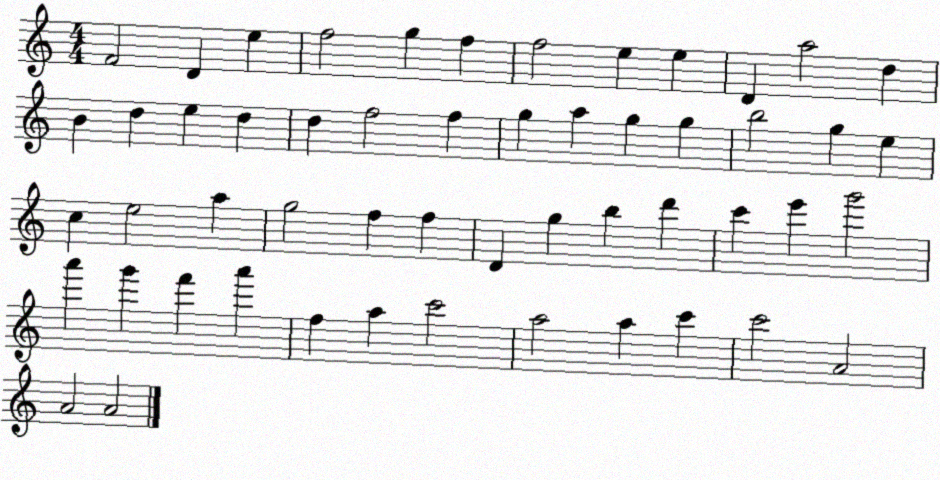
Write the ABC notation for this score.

X:1
T:
M:4/4
L:1/8
K:C
F4 D2 e2 | f4 g2 f2 | f4 e2 e2 | D2 a4 d2 |
B2 d2 e2 d2 | d2 f4 f2 | g2 a2 g2 g2 | b4 g2 e2 |
c2 e4 a2 | g4 f2 f2 | D2 g2 b2 d'2 | c'2 e'2 g'4 |
a'2 g'2 f'2 a'2 | f2 a2 c'4 | a4 a2 c'2 | c'4 A4 |
A4 A4 |]